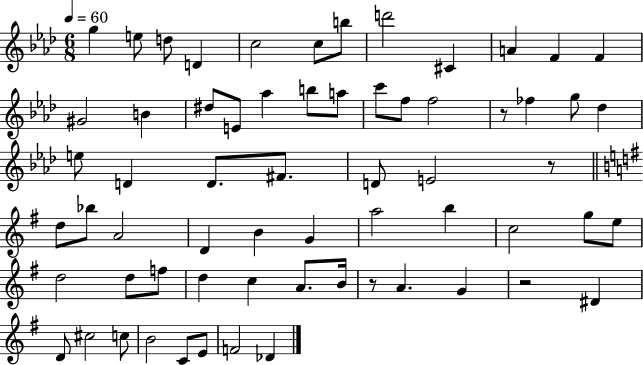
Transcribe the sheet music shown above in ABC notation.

X:1
T:
M:6/8
L:1/8
Q:1/4=60
K:Ab
g2 =e =d =D2 | c4 c =b | =d'4 ^C2 | =A2 F2 F2 |
^G4 =B2 | ^d =E a2 =b =a | c' f f4 | z _f2 g d2 |
=e =D2 =D3/2 ^F3/2 | =D =E4 z ||
K:G
d _b A4 | D2 B2 G2 | a4 b2 | c4 g e |
d4 d =f | d2 c2 A3/2 B/2 | z A3 G2 | z4 ^D2 |
D ^c4 =c | B4 C E | =F4 _D2 |]